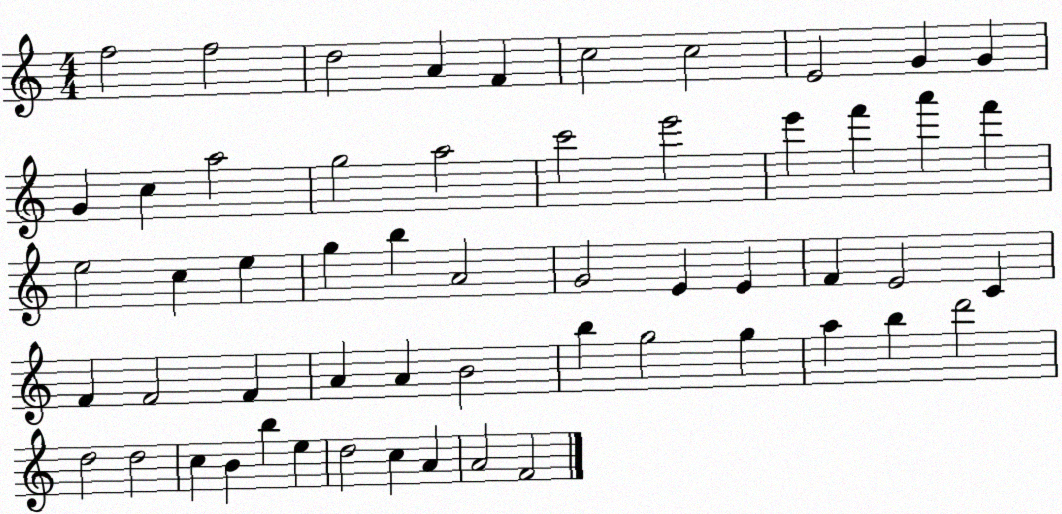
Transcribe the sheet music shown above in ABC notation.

X:1
T:
M:4/4
L:1/8
K:C
f4 f4 | d4 A2 F2 | c4 c4 | E4 G2 G2 |
G2 c2 a4 | g4 a4 | c'4 e'4 | e'2 f'2 a'2 f'2 |
e4 c2 e2 | g2 b2 A4 | G4 E2 E2 | F2 E4 C2 |
F2 F4 F2 | A2 A2 B4 | b2 g4 g2 | a2 b2 d'4 |
d4 d4 | c2 B2 b2 e2 | d4 c2 A2 | A4 F4 |]